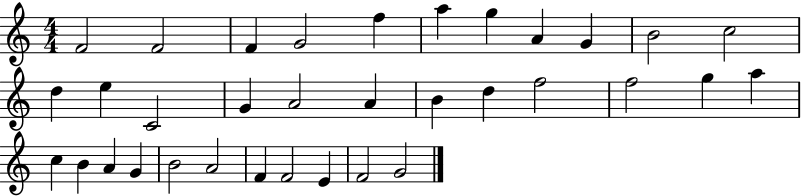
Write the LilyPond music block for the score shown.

{
  \clef treble
  \numericTimeSignature
  \time 4/4
  \key c \major
  f'2 f'2 | f'4 g'2 f''4 | a''4 g''4 a'4 g'4 | b'2 c''2 | \break d''4 e''4 c'2 | g'4 a'2 a'4 | b'4 d''4 f''2 | f''2 g''4 a''4 | \break c''4 b'4 a'4 g'4 | b'2 a'2 | f'4 f'2 e'4 | f'2 g'2 | \break \bar "|."
}